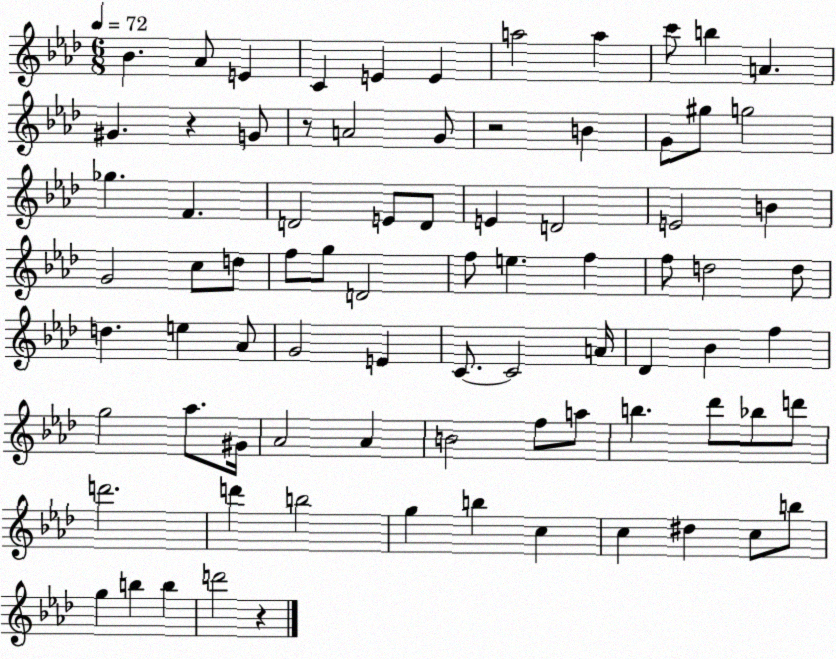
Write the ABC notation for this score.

X:1
T:
M:6/8
L:1/8
Q:1/4=72
K:Ab
B3 A =E2 | C2 =E2 =E2 | =a4 =a2 | c' =b2 =A3 |
^G3 z2 =G | z =A4 G | z4 =B2 | G ^g =g4 |
_g3 F3 | =D4 =E =D | =E2 =D4 | =E4 =B2 |
G4 c =d | f g =D4 | f =e3 f2 | f =d4 =d |
=d3 =e2 A | G4 =E2 | C3/2- C4 =A/2 | D2 B2 f2 |
g4 a3/2 ^G/2 | A4 A2 | =B4 f =a | =b3 d' _b =d' |
=d'6 | =d'2 =b4 | g2 =b2 c2 | c2 ^d2 c =b |
g2 =b2 =b2 | =d'4 z2 |]